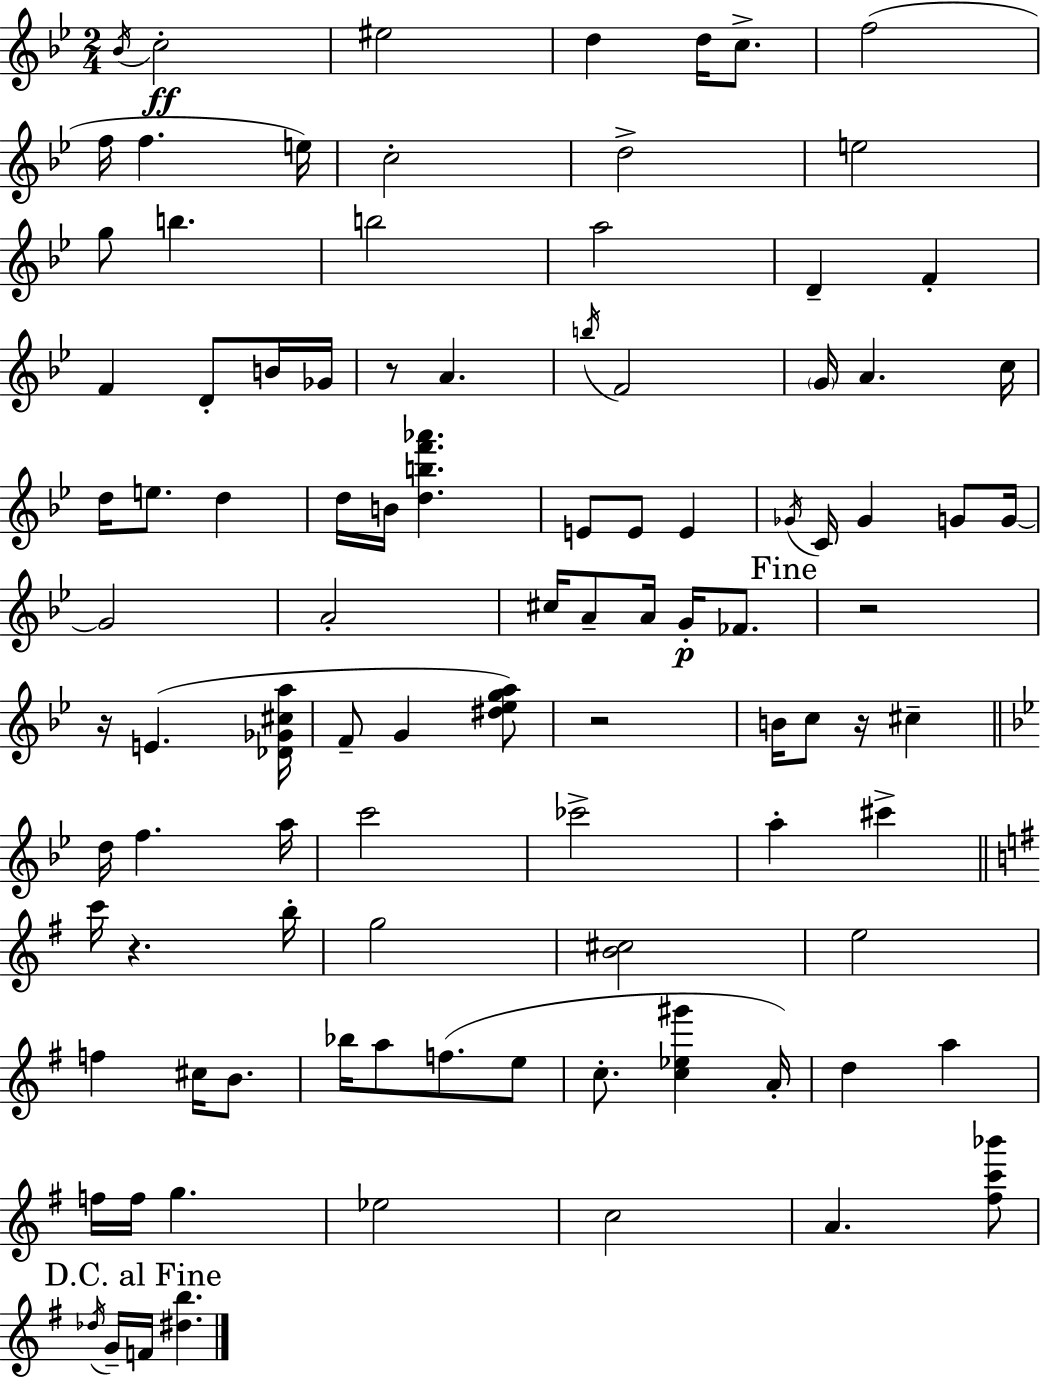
{
  \clef treble
  \numericTimeSignature
  \time 2/4
  \key bes \major
  \acciaccatura { bes'16 }\ff c''2-. | eis''2 | d''4 d''16 c''8.-> | f''2( | \break f''16 f''4. e''16) | c''2-. | d''2-> | e''2 | \break g''8 b''4. | b''2 | a''2 | d'4-- f'4-. | \break f'4 d'8-. b'16 ges'16 | r8 a'4. | \acciaccatura { b''16 } f'2 | \parenthesize g'16 a'4. c''16 | \break d''16 e''8. d''4 | d''16 b'16 <d'' b'' f''' aes'''>4. | e'8 e'8 e'4 | \acciaccatura { ges'16 } c'16 ges'4 g'8 g'16~ | \break g'2 | a'2-. | cis''16 a'8-- a'16 g'16-.\p fes'8. | \once \override Score.RehearsalMark.break-visibility = #begin-of-line-invisible \once \override Score.RehearsalMark.self-alignment-X = #RIGHT \mark "Fine" r2 | \break r16 e'4.( <des' ges' cis'' a''>16 | f'8-- g'4 <dis'' ees'' g'' a''>8) | r2 | b'16 c''8 r16 cis''4-- | \break \bar "||" \break \key bes \major d''16 f''4. a''16 | c'''2 | ces'''2-> | a''4-. cis'''4-> | \break \bar "||" \break \key g \major c'''16 r4. b''16-. | g''2 | <b' cis''>2 | e''2 | \break f''4 cis''16 b'8. | bes''16 a''8 f''8.( e''8 | c''8.-. <c'' ees'' gis'''>4 a'16-.) | d''4 a''4 | \break f''16 f''16 g''4. | ees''2 | c''2 | a'4. <fis'' c''' bes'''>8 | \break \acciaccatura { des''16 } g'16-- f'16 <dis'' b''>4. | \once \override Score.RehearsalMark.break-visibility = #begin-of-line-invisible \once \override Score.RehearsalMark.self-alignment-X = #RIGHT \mark "D.C. al Fine" \bar "|."
}